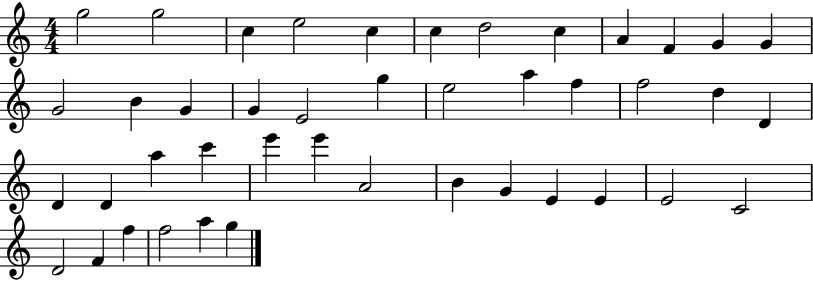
{
  \clef treble
  \numericTimeSignature
  \time 4/4
  \key c \major
  g''2 g''2 | c''4 e''2 c''4 | c''4 d''2 c''4 | a'4 f'4 g'4 g'4 | \break g'2 b'4 g'4 | g'4 e'2 g''4 | e''2 a''4 f''4 | f''2 d''4 d'4 | \break d'4 d'4 a''4 c'''4 | e'''4 e'''4 a'2 | b'4 g'4 e'4 e'4 | e'2 c'2 | \break d'2 f'4 f''4 | f''2 a''4 g''4 | \bar "|."
}